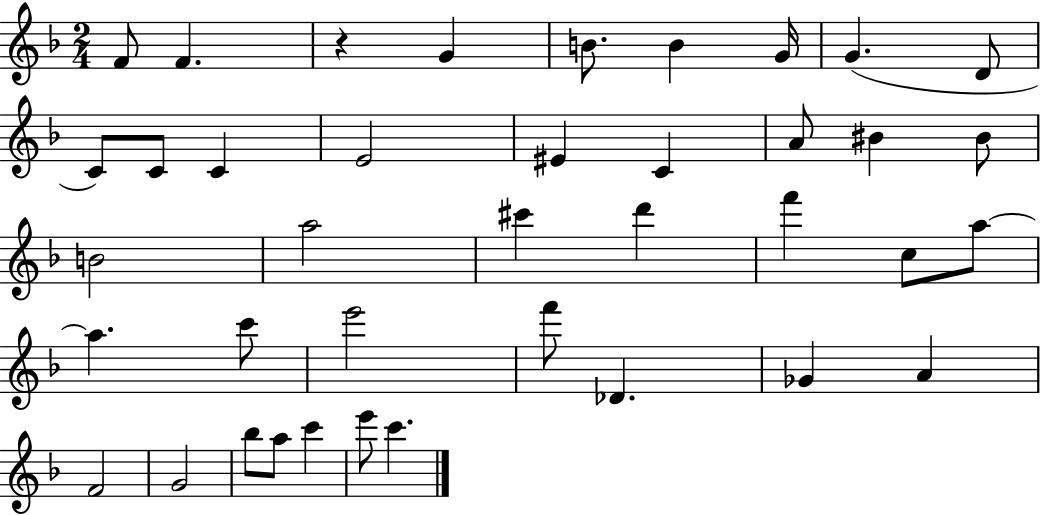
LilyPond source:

{
  \clef treble
  \numericTimeSignature
  \time 2/4
  \key f \major
  f'8 f'4. | r4 g'4 | b'8. b'4 g'16 | g'4.( d'8 | \break c'8) c'8 c'4 | e'2 | eis'4 c'4 | a'8 bis'4 bis'8 | \break b'2 | a''2 | cis'''4 d'''4 | f'''4 c''8 a''8~ | \break a''4. c'''8 | e'''2 | f'''8 des'4. | ges'4 a'4 | \break f'2 | g'2 | bes''8 a''8 c'''4 | e'''8 c'''4. | \break \bar "|."
}